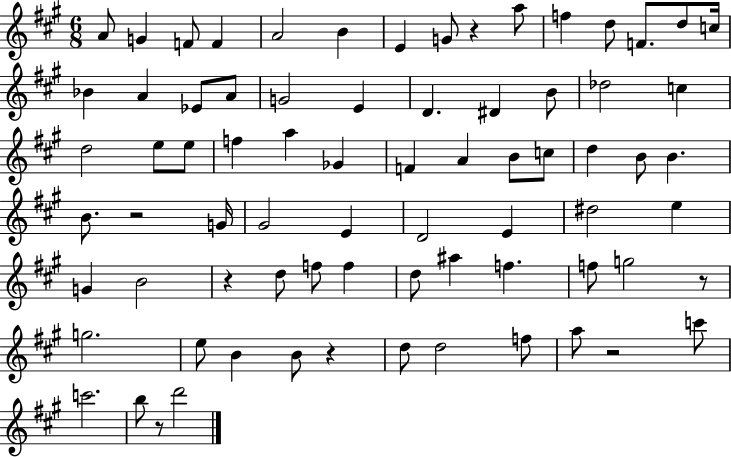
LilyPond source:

{
  \clef treble
  \numericTimeSignature
  \time 6/8
  \key a \major
  a'8 g'4 f'8 f'4 | a'2 b'4 | e'4 g'8 r4 a''8 | f''4 d''8 f'8. d''8 c''16 | \break bes'4 a'4 ees'8 a'8 | g'2 e'4 | d'4. dis'4 b'8 | des''2 c''4 | \break d''2 e''8 e''8 | f''4 a''4 ges'4 | f'4 a'4 b'8 c''8 | d''4 b'8 b'4. | \break b'8. r2 g'16 | gis'2 e'4 | d'2 e'4 | dis''2 e''4 | \break g'4 b'2 | r4 d''8 f''8 f''4 | d''8 ais''4 f''4. | f''8 g''2 r8 | \break g''2. | e''8 b'4 b'8 r4 | d''8 d''2 f''8 | a''8 r2 c'''8 | \break c'''2. | b''8 r8 d'''2 | \bar "|."
}